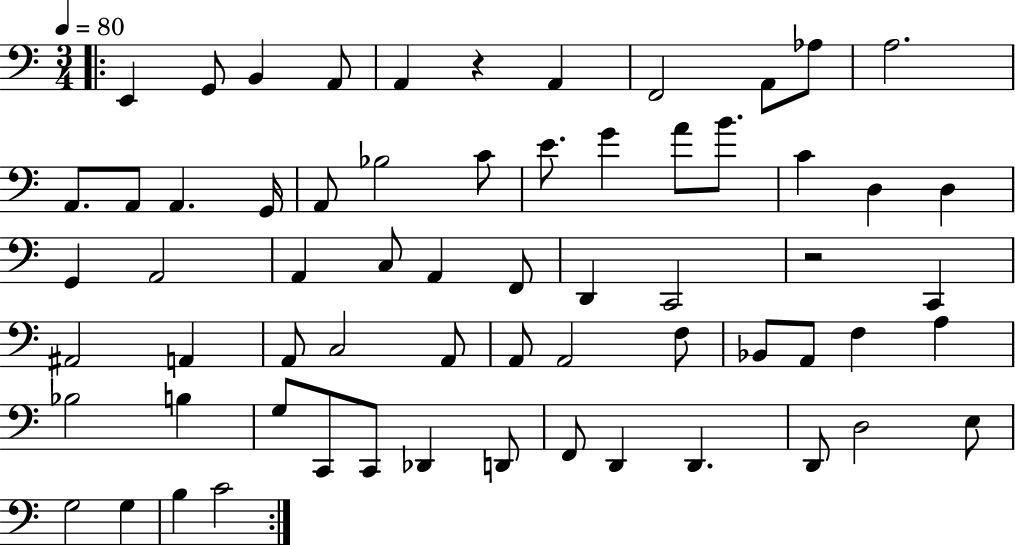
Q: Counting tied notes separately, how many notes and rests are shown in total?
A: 64